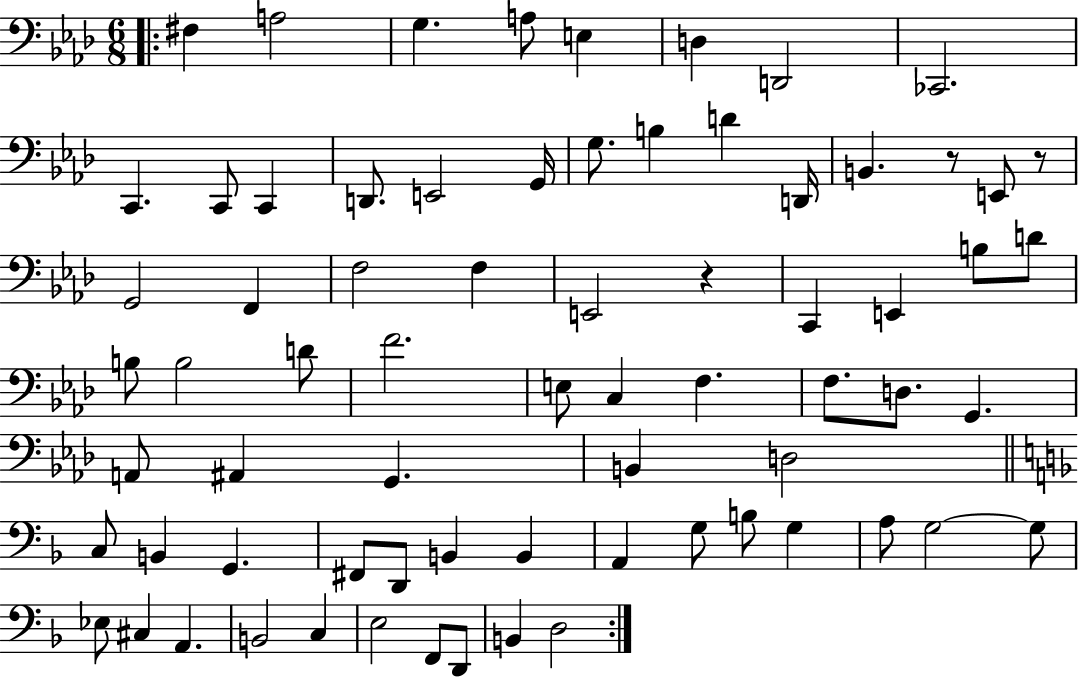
{
  \clef bass
  \numericTimeSignature
  \time 6/8
  \key aes \major
  \repeat volta 2 { \bar ".|:" fis4 a2 | g4. a8 e4 | d4 d,2 | ces,2. | \break c,4. c,8 c,4 | d,8. e,2 g,16 | g8. b4 d'4 d,16 | b,4. r8 e,8 r8 | \break g,2 f,4 | f2 f4 | e,2 r4 | c,4 e,4 b8 d'8 | \break b8 b2 d'8 | f'2. | e8 c4 f4. | f8. d8. g,4. | \break a,8 ais,4 g,4. | b,4 d2 | \bar "||" \break \key d \minor c8 b,4 g,4. | fis,8 d,8 b,4 b,4 | a,4 g8 b8 g4 | a8 g2~ g8 | \break ees8 cis4 a,4. | b,2 c4 | e2 f,8 d,8 | b,4 d2 | \break }
}